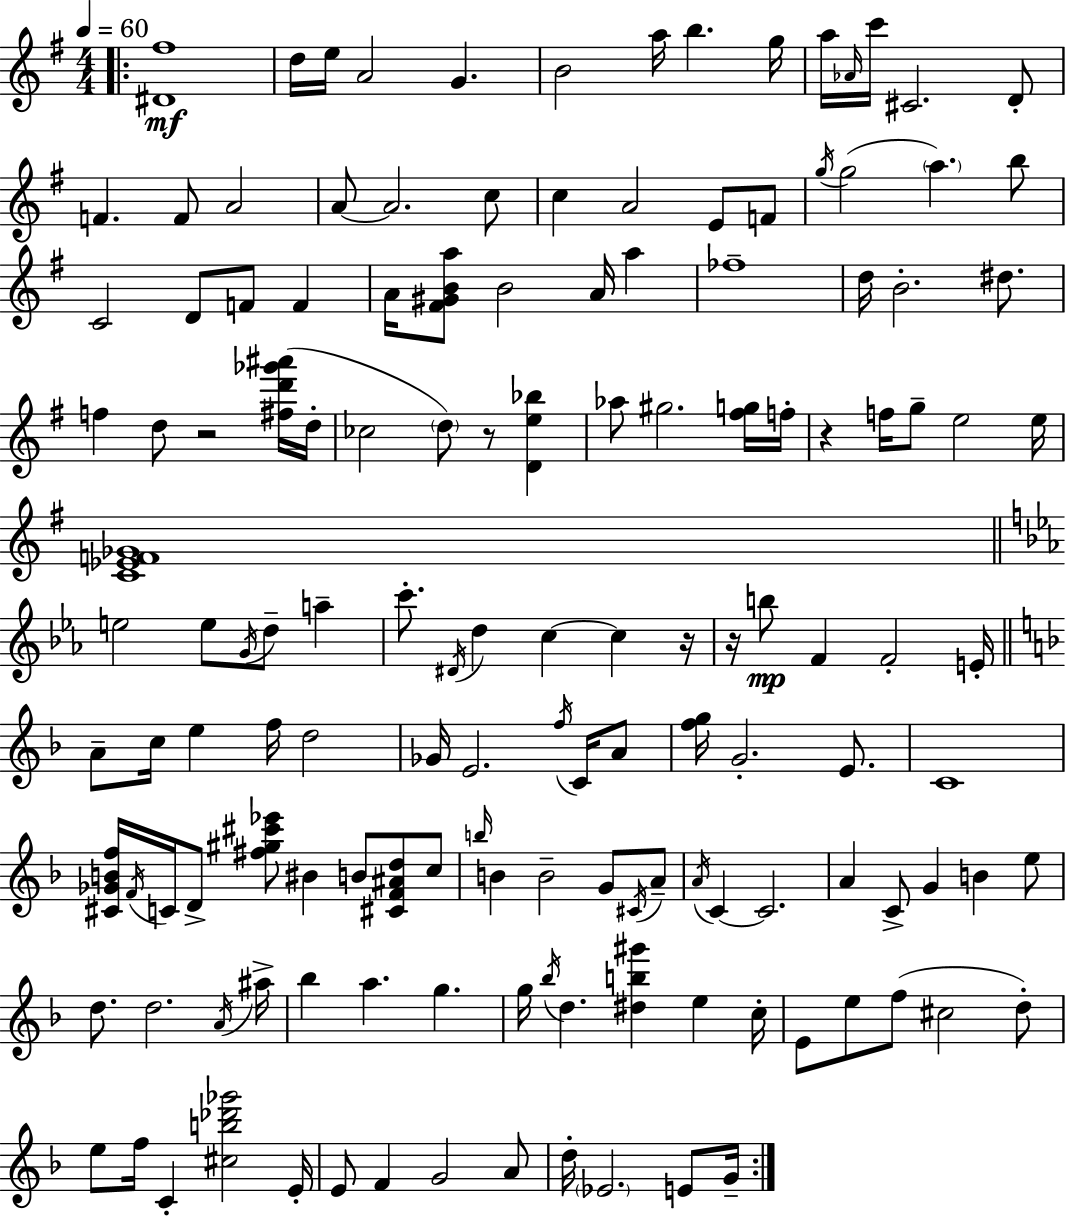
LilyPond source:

{
  \clef treble
  \numericTimeSignature
  \time 4/4
  \key e \minor
  \tempo 4 = 60
  \repeat volta 2 { \bar ".|:" <dis' fis''>1\mf | d''16 e''16 a'2 g'4. | b'2 a''16 b''4. g''16 | a''16 \grace { aes'16 } c'''16 cis'2. d'8-. | \break f'4. f'8 a'2 | a'8~ a'2. c''8 | c''4 a'2 e'8 f'8 | \acciaccatura { g''16 }( g''2 \parenthesize a''4.) b''8 | \break c'2 d'8 f'8 f'4 | a'16 <fis' gis' b' a''>8 b'2 a'16 a''4 | fes''1-- | d''16 b'2.-. dis''8. | \break f''4 d''8 r2 <fis'' d''' ges''' ais'''>16( d''16-. | ces''2 \parenthesize d''8) r8 <d' e'' bes''>4 | aes''8 gis''2. <fis'' g''>16 f''16-. | r4 f''16 g''8-- e''2 e''16 | \break <c' ees' f' ges'>1 | \bar "||" \break \key ees \major e''2 e''8 \acciaccatura { g'16 } d''8-- a''4-- | c'''8.-. \acciaccatura { dis'16 } d''4 c''4~ c''4 r16 | r16 b''8\mp f'4 f'2-. e'16-. | \bar "||" \break \key d \minor a'8-- c''16 e''4 f''16 d''2 | ges'16 e'2. \acciaccatura { f''16 } c'16 a'8 | <f'' g''>16 g'2.-. e'8. | c'1 | \break <cis' ges' b' f''>16 \acciaccatura { f'16 } c'16 d'8-> <fis'' gis'' cis''' ees'''>8 bis'4 b'8 <cis' f' ais' d''>8 c''8 | \grace { b''16 } b'4 b'2-- g'8 \acciaccatura { cis'16 } a'8-- | \acciaccatura { a'16 } c'4~ c'2. | a'4 c'8-> g'4 b'4 e''8 | \break d''8. d''2. \acciaccatura { a'16 } ais''16-> | bes''4 a''4. g''4. | g''16 \acciaccatura { bes''16 } d''4. <dis'' b'' gis'''>4 e''4 c''16-. | e'8 e''8 f''8( cis''2 d''8-.) | \break e''8 f''16 c'4-. <cis'' b'' des''' ges'''>2 e'16-. | e'8 f'4 g'2 a'8 | d''16-. \parenthesize ees'2. e'8 g'16-- | }
}